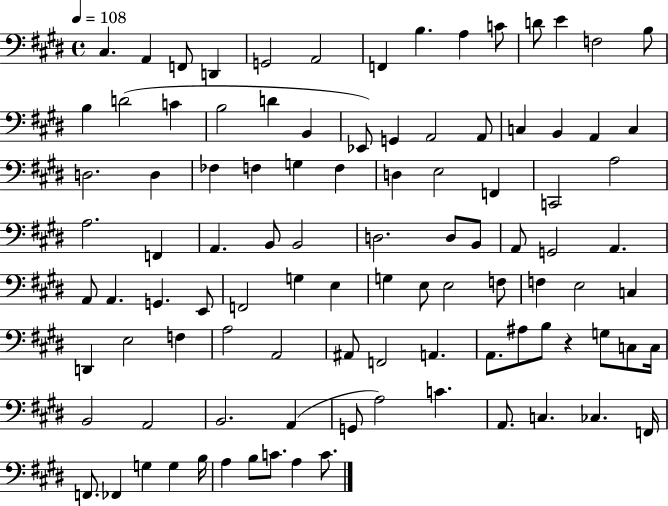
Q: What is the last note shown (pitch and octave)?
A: C4